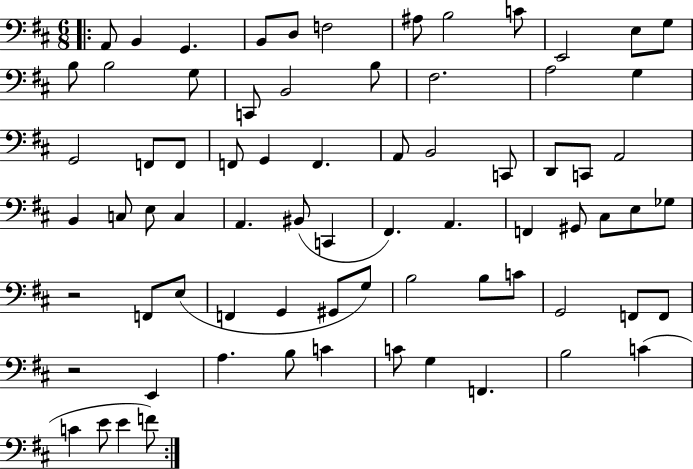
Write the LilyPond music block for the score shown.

{
  \clef bass
  \numericTimeSignature
  \time 6/8
  \key d \major
  \repeat volta 2 { \bar ".|:" a,8 b,4 g,4. | b,8 d8 f2 | ais8 b2 c'8 | e,2 e8 g8 | \break b8 b2 g8 | c,8 b,2 b8 | fis2. | a2 g4 | \break g,2 f,8 f,8 | f,8 g,4 f,4. | a,8 b,2 c,8 | d,8 c,8 a,2 | \break b,4 c8 e8 c4 | a,4. bis,8( c,4 | fis,4.) a,4. | f,4 gis,8 cis8 e8 ges8 | \break r2 f,8 e8( | f,4 g,4 gis,8 g8) | b2 b8 c'8 | g,2 f,8 f,8 | \break r2 e,4 | a4. b8 c'4 | c'8 g4 f,4. | b2 c'4( | \break c'4 e'8 e'4 f'8) | }
}